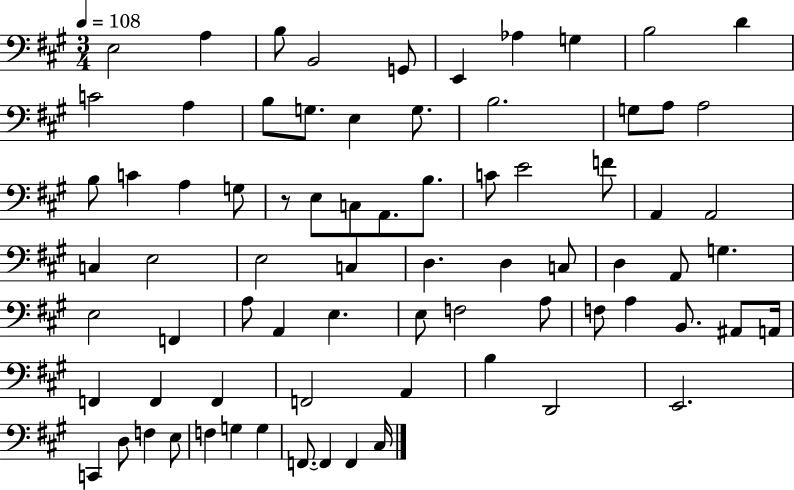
E3/h A3/q B3/e B2/h G2/e E2/q Ab3/q G3/q B3/h D4/q C4/h A3/q B3/e G3/e. E3/q G3/e. B3/h. G3/e A3/e A3/h B3/e C4/q A3/q G3/e R/e E3/e C3/e A2/e. B3/e. C4/e E4/h F4/e A2/q A2/h C3/q E3/h E3/h C3/q D3/q. D3/q C3/e D3/q A2/e G3/q. E3/h F2/q A3/e A2/q E3/q. E3/e F3/h A3/e F3/e A3/q B2/e. A#2/e A2/s F2/q F2/q F2/q F2/h A2/q B3/q D2/h E2/h. C2/q D3/e F3/q E3/e F3/q G3/q G3/q F2/e. F2/q F2/q C#3/s